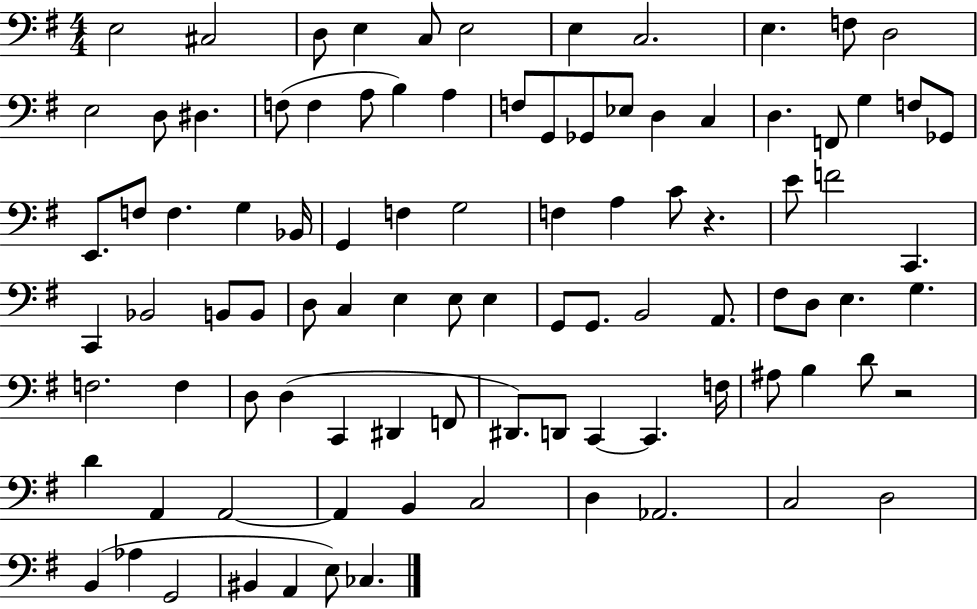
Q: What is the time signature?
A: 4/4